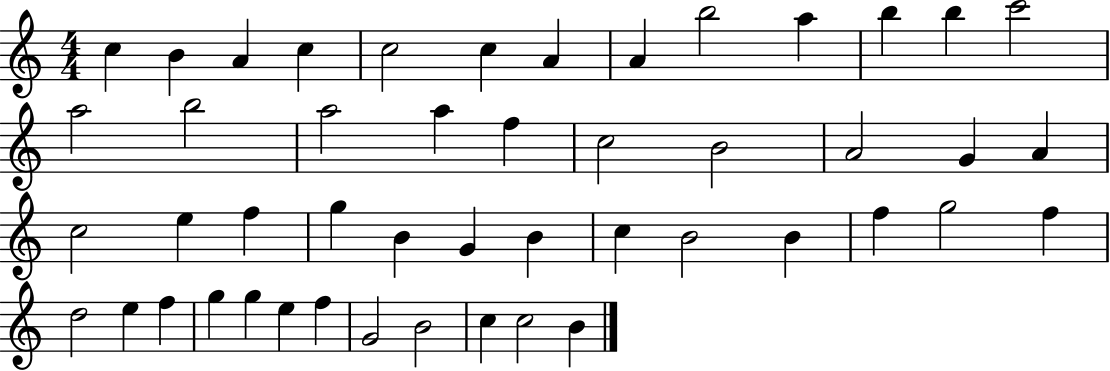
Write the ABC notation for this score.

X:1
T:
M:4/4
L:1/8
K:C
c2 B2 A2 c2 | c4 c2 A2 | A2 b4 a2 | b2 b2 c'4 |
a4 b4 | a4 a2 f2 | c4 B4 | A4 G2 A2 |
c4 e2 f2 | g2 B2 G2 B2 | c2 B4 B2 | f2 g4 f2 |
d4 e2 f2 | g2 g2 e2 f2 | G4 B4 | c2 c4 B2 |]